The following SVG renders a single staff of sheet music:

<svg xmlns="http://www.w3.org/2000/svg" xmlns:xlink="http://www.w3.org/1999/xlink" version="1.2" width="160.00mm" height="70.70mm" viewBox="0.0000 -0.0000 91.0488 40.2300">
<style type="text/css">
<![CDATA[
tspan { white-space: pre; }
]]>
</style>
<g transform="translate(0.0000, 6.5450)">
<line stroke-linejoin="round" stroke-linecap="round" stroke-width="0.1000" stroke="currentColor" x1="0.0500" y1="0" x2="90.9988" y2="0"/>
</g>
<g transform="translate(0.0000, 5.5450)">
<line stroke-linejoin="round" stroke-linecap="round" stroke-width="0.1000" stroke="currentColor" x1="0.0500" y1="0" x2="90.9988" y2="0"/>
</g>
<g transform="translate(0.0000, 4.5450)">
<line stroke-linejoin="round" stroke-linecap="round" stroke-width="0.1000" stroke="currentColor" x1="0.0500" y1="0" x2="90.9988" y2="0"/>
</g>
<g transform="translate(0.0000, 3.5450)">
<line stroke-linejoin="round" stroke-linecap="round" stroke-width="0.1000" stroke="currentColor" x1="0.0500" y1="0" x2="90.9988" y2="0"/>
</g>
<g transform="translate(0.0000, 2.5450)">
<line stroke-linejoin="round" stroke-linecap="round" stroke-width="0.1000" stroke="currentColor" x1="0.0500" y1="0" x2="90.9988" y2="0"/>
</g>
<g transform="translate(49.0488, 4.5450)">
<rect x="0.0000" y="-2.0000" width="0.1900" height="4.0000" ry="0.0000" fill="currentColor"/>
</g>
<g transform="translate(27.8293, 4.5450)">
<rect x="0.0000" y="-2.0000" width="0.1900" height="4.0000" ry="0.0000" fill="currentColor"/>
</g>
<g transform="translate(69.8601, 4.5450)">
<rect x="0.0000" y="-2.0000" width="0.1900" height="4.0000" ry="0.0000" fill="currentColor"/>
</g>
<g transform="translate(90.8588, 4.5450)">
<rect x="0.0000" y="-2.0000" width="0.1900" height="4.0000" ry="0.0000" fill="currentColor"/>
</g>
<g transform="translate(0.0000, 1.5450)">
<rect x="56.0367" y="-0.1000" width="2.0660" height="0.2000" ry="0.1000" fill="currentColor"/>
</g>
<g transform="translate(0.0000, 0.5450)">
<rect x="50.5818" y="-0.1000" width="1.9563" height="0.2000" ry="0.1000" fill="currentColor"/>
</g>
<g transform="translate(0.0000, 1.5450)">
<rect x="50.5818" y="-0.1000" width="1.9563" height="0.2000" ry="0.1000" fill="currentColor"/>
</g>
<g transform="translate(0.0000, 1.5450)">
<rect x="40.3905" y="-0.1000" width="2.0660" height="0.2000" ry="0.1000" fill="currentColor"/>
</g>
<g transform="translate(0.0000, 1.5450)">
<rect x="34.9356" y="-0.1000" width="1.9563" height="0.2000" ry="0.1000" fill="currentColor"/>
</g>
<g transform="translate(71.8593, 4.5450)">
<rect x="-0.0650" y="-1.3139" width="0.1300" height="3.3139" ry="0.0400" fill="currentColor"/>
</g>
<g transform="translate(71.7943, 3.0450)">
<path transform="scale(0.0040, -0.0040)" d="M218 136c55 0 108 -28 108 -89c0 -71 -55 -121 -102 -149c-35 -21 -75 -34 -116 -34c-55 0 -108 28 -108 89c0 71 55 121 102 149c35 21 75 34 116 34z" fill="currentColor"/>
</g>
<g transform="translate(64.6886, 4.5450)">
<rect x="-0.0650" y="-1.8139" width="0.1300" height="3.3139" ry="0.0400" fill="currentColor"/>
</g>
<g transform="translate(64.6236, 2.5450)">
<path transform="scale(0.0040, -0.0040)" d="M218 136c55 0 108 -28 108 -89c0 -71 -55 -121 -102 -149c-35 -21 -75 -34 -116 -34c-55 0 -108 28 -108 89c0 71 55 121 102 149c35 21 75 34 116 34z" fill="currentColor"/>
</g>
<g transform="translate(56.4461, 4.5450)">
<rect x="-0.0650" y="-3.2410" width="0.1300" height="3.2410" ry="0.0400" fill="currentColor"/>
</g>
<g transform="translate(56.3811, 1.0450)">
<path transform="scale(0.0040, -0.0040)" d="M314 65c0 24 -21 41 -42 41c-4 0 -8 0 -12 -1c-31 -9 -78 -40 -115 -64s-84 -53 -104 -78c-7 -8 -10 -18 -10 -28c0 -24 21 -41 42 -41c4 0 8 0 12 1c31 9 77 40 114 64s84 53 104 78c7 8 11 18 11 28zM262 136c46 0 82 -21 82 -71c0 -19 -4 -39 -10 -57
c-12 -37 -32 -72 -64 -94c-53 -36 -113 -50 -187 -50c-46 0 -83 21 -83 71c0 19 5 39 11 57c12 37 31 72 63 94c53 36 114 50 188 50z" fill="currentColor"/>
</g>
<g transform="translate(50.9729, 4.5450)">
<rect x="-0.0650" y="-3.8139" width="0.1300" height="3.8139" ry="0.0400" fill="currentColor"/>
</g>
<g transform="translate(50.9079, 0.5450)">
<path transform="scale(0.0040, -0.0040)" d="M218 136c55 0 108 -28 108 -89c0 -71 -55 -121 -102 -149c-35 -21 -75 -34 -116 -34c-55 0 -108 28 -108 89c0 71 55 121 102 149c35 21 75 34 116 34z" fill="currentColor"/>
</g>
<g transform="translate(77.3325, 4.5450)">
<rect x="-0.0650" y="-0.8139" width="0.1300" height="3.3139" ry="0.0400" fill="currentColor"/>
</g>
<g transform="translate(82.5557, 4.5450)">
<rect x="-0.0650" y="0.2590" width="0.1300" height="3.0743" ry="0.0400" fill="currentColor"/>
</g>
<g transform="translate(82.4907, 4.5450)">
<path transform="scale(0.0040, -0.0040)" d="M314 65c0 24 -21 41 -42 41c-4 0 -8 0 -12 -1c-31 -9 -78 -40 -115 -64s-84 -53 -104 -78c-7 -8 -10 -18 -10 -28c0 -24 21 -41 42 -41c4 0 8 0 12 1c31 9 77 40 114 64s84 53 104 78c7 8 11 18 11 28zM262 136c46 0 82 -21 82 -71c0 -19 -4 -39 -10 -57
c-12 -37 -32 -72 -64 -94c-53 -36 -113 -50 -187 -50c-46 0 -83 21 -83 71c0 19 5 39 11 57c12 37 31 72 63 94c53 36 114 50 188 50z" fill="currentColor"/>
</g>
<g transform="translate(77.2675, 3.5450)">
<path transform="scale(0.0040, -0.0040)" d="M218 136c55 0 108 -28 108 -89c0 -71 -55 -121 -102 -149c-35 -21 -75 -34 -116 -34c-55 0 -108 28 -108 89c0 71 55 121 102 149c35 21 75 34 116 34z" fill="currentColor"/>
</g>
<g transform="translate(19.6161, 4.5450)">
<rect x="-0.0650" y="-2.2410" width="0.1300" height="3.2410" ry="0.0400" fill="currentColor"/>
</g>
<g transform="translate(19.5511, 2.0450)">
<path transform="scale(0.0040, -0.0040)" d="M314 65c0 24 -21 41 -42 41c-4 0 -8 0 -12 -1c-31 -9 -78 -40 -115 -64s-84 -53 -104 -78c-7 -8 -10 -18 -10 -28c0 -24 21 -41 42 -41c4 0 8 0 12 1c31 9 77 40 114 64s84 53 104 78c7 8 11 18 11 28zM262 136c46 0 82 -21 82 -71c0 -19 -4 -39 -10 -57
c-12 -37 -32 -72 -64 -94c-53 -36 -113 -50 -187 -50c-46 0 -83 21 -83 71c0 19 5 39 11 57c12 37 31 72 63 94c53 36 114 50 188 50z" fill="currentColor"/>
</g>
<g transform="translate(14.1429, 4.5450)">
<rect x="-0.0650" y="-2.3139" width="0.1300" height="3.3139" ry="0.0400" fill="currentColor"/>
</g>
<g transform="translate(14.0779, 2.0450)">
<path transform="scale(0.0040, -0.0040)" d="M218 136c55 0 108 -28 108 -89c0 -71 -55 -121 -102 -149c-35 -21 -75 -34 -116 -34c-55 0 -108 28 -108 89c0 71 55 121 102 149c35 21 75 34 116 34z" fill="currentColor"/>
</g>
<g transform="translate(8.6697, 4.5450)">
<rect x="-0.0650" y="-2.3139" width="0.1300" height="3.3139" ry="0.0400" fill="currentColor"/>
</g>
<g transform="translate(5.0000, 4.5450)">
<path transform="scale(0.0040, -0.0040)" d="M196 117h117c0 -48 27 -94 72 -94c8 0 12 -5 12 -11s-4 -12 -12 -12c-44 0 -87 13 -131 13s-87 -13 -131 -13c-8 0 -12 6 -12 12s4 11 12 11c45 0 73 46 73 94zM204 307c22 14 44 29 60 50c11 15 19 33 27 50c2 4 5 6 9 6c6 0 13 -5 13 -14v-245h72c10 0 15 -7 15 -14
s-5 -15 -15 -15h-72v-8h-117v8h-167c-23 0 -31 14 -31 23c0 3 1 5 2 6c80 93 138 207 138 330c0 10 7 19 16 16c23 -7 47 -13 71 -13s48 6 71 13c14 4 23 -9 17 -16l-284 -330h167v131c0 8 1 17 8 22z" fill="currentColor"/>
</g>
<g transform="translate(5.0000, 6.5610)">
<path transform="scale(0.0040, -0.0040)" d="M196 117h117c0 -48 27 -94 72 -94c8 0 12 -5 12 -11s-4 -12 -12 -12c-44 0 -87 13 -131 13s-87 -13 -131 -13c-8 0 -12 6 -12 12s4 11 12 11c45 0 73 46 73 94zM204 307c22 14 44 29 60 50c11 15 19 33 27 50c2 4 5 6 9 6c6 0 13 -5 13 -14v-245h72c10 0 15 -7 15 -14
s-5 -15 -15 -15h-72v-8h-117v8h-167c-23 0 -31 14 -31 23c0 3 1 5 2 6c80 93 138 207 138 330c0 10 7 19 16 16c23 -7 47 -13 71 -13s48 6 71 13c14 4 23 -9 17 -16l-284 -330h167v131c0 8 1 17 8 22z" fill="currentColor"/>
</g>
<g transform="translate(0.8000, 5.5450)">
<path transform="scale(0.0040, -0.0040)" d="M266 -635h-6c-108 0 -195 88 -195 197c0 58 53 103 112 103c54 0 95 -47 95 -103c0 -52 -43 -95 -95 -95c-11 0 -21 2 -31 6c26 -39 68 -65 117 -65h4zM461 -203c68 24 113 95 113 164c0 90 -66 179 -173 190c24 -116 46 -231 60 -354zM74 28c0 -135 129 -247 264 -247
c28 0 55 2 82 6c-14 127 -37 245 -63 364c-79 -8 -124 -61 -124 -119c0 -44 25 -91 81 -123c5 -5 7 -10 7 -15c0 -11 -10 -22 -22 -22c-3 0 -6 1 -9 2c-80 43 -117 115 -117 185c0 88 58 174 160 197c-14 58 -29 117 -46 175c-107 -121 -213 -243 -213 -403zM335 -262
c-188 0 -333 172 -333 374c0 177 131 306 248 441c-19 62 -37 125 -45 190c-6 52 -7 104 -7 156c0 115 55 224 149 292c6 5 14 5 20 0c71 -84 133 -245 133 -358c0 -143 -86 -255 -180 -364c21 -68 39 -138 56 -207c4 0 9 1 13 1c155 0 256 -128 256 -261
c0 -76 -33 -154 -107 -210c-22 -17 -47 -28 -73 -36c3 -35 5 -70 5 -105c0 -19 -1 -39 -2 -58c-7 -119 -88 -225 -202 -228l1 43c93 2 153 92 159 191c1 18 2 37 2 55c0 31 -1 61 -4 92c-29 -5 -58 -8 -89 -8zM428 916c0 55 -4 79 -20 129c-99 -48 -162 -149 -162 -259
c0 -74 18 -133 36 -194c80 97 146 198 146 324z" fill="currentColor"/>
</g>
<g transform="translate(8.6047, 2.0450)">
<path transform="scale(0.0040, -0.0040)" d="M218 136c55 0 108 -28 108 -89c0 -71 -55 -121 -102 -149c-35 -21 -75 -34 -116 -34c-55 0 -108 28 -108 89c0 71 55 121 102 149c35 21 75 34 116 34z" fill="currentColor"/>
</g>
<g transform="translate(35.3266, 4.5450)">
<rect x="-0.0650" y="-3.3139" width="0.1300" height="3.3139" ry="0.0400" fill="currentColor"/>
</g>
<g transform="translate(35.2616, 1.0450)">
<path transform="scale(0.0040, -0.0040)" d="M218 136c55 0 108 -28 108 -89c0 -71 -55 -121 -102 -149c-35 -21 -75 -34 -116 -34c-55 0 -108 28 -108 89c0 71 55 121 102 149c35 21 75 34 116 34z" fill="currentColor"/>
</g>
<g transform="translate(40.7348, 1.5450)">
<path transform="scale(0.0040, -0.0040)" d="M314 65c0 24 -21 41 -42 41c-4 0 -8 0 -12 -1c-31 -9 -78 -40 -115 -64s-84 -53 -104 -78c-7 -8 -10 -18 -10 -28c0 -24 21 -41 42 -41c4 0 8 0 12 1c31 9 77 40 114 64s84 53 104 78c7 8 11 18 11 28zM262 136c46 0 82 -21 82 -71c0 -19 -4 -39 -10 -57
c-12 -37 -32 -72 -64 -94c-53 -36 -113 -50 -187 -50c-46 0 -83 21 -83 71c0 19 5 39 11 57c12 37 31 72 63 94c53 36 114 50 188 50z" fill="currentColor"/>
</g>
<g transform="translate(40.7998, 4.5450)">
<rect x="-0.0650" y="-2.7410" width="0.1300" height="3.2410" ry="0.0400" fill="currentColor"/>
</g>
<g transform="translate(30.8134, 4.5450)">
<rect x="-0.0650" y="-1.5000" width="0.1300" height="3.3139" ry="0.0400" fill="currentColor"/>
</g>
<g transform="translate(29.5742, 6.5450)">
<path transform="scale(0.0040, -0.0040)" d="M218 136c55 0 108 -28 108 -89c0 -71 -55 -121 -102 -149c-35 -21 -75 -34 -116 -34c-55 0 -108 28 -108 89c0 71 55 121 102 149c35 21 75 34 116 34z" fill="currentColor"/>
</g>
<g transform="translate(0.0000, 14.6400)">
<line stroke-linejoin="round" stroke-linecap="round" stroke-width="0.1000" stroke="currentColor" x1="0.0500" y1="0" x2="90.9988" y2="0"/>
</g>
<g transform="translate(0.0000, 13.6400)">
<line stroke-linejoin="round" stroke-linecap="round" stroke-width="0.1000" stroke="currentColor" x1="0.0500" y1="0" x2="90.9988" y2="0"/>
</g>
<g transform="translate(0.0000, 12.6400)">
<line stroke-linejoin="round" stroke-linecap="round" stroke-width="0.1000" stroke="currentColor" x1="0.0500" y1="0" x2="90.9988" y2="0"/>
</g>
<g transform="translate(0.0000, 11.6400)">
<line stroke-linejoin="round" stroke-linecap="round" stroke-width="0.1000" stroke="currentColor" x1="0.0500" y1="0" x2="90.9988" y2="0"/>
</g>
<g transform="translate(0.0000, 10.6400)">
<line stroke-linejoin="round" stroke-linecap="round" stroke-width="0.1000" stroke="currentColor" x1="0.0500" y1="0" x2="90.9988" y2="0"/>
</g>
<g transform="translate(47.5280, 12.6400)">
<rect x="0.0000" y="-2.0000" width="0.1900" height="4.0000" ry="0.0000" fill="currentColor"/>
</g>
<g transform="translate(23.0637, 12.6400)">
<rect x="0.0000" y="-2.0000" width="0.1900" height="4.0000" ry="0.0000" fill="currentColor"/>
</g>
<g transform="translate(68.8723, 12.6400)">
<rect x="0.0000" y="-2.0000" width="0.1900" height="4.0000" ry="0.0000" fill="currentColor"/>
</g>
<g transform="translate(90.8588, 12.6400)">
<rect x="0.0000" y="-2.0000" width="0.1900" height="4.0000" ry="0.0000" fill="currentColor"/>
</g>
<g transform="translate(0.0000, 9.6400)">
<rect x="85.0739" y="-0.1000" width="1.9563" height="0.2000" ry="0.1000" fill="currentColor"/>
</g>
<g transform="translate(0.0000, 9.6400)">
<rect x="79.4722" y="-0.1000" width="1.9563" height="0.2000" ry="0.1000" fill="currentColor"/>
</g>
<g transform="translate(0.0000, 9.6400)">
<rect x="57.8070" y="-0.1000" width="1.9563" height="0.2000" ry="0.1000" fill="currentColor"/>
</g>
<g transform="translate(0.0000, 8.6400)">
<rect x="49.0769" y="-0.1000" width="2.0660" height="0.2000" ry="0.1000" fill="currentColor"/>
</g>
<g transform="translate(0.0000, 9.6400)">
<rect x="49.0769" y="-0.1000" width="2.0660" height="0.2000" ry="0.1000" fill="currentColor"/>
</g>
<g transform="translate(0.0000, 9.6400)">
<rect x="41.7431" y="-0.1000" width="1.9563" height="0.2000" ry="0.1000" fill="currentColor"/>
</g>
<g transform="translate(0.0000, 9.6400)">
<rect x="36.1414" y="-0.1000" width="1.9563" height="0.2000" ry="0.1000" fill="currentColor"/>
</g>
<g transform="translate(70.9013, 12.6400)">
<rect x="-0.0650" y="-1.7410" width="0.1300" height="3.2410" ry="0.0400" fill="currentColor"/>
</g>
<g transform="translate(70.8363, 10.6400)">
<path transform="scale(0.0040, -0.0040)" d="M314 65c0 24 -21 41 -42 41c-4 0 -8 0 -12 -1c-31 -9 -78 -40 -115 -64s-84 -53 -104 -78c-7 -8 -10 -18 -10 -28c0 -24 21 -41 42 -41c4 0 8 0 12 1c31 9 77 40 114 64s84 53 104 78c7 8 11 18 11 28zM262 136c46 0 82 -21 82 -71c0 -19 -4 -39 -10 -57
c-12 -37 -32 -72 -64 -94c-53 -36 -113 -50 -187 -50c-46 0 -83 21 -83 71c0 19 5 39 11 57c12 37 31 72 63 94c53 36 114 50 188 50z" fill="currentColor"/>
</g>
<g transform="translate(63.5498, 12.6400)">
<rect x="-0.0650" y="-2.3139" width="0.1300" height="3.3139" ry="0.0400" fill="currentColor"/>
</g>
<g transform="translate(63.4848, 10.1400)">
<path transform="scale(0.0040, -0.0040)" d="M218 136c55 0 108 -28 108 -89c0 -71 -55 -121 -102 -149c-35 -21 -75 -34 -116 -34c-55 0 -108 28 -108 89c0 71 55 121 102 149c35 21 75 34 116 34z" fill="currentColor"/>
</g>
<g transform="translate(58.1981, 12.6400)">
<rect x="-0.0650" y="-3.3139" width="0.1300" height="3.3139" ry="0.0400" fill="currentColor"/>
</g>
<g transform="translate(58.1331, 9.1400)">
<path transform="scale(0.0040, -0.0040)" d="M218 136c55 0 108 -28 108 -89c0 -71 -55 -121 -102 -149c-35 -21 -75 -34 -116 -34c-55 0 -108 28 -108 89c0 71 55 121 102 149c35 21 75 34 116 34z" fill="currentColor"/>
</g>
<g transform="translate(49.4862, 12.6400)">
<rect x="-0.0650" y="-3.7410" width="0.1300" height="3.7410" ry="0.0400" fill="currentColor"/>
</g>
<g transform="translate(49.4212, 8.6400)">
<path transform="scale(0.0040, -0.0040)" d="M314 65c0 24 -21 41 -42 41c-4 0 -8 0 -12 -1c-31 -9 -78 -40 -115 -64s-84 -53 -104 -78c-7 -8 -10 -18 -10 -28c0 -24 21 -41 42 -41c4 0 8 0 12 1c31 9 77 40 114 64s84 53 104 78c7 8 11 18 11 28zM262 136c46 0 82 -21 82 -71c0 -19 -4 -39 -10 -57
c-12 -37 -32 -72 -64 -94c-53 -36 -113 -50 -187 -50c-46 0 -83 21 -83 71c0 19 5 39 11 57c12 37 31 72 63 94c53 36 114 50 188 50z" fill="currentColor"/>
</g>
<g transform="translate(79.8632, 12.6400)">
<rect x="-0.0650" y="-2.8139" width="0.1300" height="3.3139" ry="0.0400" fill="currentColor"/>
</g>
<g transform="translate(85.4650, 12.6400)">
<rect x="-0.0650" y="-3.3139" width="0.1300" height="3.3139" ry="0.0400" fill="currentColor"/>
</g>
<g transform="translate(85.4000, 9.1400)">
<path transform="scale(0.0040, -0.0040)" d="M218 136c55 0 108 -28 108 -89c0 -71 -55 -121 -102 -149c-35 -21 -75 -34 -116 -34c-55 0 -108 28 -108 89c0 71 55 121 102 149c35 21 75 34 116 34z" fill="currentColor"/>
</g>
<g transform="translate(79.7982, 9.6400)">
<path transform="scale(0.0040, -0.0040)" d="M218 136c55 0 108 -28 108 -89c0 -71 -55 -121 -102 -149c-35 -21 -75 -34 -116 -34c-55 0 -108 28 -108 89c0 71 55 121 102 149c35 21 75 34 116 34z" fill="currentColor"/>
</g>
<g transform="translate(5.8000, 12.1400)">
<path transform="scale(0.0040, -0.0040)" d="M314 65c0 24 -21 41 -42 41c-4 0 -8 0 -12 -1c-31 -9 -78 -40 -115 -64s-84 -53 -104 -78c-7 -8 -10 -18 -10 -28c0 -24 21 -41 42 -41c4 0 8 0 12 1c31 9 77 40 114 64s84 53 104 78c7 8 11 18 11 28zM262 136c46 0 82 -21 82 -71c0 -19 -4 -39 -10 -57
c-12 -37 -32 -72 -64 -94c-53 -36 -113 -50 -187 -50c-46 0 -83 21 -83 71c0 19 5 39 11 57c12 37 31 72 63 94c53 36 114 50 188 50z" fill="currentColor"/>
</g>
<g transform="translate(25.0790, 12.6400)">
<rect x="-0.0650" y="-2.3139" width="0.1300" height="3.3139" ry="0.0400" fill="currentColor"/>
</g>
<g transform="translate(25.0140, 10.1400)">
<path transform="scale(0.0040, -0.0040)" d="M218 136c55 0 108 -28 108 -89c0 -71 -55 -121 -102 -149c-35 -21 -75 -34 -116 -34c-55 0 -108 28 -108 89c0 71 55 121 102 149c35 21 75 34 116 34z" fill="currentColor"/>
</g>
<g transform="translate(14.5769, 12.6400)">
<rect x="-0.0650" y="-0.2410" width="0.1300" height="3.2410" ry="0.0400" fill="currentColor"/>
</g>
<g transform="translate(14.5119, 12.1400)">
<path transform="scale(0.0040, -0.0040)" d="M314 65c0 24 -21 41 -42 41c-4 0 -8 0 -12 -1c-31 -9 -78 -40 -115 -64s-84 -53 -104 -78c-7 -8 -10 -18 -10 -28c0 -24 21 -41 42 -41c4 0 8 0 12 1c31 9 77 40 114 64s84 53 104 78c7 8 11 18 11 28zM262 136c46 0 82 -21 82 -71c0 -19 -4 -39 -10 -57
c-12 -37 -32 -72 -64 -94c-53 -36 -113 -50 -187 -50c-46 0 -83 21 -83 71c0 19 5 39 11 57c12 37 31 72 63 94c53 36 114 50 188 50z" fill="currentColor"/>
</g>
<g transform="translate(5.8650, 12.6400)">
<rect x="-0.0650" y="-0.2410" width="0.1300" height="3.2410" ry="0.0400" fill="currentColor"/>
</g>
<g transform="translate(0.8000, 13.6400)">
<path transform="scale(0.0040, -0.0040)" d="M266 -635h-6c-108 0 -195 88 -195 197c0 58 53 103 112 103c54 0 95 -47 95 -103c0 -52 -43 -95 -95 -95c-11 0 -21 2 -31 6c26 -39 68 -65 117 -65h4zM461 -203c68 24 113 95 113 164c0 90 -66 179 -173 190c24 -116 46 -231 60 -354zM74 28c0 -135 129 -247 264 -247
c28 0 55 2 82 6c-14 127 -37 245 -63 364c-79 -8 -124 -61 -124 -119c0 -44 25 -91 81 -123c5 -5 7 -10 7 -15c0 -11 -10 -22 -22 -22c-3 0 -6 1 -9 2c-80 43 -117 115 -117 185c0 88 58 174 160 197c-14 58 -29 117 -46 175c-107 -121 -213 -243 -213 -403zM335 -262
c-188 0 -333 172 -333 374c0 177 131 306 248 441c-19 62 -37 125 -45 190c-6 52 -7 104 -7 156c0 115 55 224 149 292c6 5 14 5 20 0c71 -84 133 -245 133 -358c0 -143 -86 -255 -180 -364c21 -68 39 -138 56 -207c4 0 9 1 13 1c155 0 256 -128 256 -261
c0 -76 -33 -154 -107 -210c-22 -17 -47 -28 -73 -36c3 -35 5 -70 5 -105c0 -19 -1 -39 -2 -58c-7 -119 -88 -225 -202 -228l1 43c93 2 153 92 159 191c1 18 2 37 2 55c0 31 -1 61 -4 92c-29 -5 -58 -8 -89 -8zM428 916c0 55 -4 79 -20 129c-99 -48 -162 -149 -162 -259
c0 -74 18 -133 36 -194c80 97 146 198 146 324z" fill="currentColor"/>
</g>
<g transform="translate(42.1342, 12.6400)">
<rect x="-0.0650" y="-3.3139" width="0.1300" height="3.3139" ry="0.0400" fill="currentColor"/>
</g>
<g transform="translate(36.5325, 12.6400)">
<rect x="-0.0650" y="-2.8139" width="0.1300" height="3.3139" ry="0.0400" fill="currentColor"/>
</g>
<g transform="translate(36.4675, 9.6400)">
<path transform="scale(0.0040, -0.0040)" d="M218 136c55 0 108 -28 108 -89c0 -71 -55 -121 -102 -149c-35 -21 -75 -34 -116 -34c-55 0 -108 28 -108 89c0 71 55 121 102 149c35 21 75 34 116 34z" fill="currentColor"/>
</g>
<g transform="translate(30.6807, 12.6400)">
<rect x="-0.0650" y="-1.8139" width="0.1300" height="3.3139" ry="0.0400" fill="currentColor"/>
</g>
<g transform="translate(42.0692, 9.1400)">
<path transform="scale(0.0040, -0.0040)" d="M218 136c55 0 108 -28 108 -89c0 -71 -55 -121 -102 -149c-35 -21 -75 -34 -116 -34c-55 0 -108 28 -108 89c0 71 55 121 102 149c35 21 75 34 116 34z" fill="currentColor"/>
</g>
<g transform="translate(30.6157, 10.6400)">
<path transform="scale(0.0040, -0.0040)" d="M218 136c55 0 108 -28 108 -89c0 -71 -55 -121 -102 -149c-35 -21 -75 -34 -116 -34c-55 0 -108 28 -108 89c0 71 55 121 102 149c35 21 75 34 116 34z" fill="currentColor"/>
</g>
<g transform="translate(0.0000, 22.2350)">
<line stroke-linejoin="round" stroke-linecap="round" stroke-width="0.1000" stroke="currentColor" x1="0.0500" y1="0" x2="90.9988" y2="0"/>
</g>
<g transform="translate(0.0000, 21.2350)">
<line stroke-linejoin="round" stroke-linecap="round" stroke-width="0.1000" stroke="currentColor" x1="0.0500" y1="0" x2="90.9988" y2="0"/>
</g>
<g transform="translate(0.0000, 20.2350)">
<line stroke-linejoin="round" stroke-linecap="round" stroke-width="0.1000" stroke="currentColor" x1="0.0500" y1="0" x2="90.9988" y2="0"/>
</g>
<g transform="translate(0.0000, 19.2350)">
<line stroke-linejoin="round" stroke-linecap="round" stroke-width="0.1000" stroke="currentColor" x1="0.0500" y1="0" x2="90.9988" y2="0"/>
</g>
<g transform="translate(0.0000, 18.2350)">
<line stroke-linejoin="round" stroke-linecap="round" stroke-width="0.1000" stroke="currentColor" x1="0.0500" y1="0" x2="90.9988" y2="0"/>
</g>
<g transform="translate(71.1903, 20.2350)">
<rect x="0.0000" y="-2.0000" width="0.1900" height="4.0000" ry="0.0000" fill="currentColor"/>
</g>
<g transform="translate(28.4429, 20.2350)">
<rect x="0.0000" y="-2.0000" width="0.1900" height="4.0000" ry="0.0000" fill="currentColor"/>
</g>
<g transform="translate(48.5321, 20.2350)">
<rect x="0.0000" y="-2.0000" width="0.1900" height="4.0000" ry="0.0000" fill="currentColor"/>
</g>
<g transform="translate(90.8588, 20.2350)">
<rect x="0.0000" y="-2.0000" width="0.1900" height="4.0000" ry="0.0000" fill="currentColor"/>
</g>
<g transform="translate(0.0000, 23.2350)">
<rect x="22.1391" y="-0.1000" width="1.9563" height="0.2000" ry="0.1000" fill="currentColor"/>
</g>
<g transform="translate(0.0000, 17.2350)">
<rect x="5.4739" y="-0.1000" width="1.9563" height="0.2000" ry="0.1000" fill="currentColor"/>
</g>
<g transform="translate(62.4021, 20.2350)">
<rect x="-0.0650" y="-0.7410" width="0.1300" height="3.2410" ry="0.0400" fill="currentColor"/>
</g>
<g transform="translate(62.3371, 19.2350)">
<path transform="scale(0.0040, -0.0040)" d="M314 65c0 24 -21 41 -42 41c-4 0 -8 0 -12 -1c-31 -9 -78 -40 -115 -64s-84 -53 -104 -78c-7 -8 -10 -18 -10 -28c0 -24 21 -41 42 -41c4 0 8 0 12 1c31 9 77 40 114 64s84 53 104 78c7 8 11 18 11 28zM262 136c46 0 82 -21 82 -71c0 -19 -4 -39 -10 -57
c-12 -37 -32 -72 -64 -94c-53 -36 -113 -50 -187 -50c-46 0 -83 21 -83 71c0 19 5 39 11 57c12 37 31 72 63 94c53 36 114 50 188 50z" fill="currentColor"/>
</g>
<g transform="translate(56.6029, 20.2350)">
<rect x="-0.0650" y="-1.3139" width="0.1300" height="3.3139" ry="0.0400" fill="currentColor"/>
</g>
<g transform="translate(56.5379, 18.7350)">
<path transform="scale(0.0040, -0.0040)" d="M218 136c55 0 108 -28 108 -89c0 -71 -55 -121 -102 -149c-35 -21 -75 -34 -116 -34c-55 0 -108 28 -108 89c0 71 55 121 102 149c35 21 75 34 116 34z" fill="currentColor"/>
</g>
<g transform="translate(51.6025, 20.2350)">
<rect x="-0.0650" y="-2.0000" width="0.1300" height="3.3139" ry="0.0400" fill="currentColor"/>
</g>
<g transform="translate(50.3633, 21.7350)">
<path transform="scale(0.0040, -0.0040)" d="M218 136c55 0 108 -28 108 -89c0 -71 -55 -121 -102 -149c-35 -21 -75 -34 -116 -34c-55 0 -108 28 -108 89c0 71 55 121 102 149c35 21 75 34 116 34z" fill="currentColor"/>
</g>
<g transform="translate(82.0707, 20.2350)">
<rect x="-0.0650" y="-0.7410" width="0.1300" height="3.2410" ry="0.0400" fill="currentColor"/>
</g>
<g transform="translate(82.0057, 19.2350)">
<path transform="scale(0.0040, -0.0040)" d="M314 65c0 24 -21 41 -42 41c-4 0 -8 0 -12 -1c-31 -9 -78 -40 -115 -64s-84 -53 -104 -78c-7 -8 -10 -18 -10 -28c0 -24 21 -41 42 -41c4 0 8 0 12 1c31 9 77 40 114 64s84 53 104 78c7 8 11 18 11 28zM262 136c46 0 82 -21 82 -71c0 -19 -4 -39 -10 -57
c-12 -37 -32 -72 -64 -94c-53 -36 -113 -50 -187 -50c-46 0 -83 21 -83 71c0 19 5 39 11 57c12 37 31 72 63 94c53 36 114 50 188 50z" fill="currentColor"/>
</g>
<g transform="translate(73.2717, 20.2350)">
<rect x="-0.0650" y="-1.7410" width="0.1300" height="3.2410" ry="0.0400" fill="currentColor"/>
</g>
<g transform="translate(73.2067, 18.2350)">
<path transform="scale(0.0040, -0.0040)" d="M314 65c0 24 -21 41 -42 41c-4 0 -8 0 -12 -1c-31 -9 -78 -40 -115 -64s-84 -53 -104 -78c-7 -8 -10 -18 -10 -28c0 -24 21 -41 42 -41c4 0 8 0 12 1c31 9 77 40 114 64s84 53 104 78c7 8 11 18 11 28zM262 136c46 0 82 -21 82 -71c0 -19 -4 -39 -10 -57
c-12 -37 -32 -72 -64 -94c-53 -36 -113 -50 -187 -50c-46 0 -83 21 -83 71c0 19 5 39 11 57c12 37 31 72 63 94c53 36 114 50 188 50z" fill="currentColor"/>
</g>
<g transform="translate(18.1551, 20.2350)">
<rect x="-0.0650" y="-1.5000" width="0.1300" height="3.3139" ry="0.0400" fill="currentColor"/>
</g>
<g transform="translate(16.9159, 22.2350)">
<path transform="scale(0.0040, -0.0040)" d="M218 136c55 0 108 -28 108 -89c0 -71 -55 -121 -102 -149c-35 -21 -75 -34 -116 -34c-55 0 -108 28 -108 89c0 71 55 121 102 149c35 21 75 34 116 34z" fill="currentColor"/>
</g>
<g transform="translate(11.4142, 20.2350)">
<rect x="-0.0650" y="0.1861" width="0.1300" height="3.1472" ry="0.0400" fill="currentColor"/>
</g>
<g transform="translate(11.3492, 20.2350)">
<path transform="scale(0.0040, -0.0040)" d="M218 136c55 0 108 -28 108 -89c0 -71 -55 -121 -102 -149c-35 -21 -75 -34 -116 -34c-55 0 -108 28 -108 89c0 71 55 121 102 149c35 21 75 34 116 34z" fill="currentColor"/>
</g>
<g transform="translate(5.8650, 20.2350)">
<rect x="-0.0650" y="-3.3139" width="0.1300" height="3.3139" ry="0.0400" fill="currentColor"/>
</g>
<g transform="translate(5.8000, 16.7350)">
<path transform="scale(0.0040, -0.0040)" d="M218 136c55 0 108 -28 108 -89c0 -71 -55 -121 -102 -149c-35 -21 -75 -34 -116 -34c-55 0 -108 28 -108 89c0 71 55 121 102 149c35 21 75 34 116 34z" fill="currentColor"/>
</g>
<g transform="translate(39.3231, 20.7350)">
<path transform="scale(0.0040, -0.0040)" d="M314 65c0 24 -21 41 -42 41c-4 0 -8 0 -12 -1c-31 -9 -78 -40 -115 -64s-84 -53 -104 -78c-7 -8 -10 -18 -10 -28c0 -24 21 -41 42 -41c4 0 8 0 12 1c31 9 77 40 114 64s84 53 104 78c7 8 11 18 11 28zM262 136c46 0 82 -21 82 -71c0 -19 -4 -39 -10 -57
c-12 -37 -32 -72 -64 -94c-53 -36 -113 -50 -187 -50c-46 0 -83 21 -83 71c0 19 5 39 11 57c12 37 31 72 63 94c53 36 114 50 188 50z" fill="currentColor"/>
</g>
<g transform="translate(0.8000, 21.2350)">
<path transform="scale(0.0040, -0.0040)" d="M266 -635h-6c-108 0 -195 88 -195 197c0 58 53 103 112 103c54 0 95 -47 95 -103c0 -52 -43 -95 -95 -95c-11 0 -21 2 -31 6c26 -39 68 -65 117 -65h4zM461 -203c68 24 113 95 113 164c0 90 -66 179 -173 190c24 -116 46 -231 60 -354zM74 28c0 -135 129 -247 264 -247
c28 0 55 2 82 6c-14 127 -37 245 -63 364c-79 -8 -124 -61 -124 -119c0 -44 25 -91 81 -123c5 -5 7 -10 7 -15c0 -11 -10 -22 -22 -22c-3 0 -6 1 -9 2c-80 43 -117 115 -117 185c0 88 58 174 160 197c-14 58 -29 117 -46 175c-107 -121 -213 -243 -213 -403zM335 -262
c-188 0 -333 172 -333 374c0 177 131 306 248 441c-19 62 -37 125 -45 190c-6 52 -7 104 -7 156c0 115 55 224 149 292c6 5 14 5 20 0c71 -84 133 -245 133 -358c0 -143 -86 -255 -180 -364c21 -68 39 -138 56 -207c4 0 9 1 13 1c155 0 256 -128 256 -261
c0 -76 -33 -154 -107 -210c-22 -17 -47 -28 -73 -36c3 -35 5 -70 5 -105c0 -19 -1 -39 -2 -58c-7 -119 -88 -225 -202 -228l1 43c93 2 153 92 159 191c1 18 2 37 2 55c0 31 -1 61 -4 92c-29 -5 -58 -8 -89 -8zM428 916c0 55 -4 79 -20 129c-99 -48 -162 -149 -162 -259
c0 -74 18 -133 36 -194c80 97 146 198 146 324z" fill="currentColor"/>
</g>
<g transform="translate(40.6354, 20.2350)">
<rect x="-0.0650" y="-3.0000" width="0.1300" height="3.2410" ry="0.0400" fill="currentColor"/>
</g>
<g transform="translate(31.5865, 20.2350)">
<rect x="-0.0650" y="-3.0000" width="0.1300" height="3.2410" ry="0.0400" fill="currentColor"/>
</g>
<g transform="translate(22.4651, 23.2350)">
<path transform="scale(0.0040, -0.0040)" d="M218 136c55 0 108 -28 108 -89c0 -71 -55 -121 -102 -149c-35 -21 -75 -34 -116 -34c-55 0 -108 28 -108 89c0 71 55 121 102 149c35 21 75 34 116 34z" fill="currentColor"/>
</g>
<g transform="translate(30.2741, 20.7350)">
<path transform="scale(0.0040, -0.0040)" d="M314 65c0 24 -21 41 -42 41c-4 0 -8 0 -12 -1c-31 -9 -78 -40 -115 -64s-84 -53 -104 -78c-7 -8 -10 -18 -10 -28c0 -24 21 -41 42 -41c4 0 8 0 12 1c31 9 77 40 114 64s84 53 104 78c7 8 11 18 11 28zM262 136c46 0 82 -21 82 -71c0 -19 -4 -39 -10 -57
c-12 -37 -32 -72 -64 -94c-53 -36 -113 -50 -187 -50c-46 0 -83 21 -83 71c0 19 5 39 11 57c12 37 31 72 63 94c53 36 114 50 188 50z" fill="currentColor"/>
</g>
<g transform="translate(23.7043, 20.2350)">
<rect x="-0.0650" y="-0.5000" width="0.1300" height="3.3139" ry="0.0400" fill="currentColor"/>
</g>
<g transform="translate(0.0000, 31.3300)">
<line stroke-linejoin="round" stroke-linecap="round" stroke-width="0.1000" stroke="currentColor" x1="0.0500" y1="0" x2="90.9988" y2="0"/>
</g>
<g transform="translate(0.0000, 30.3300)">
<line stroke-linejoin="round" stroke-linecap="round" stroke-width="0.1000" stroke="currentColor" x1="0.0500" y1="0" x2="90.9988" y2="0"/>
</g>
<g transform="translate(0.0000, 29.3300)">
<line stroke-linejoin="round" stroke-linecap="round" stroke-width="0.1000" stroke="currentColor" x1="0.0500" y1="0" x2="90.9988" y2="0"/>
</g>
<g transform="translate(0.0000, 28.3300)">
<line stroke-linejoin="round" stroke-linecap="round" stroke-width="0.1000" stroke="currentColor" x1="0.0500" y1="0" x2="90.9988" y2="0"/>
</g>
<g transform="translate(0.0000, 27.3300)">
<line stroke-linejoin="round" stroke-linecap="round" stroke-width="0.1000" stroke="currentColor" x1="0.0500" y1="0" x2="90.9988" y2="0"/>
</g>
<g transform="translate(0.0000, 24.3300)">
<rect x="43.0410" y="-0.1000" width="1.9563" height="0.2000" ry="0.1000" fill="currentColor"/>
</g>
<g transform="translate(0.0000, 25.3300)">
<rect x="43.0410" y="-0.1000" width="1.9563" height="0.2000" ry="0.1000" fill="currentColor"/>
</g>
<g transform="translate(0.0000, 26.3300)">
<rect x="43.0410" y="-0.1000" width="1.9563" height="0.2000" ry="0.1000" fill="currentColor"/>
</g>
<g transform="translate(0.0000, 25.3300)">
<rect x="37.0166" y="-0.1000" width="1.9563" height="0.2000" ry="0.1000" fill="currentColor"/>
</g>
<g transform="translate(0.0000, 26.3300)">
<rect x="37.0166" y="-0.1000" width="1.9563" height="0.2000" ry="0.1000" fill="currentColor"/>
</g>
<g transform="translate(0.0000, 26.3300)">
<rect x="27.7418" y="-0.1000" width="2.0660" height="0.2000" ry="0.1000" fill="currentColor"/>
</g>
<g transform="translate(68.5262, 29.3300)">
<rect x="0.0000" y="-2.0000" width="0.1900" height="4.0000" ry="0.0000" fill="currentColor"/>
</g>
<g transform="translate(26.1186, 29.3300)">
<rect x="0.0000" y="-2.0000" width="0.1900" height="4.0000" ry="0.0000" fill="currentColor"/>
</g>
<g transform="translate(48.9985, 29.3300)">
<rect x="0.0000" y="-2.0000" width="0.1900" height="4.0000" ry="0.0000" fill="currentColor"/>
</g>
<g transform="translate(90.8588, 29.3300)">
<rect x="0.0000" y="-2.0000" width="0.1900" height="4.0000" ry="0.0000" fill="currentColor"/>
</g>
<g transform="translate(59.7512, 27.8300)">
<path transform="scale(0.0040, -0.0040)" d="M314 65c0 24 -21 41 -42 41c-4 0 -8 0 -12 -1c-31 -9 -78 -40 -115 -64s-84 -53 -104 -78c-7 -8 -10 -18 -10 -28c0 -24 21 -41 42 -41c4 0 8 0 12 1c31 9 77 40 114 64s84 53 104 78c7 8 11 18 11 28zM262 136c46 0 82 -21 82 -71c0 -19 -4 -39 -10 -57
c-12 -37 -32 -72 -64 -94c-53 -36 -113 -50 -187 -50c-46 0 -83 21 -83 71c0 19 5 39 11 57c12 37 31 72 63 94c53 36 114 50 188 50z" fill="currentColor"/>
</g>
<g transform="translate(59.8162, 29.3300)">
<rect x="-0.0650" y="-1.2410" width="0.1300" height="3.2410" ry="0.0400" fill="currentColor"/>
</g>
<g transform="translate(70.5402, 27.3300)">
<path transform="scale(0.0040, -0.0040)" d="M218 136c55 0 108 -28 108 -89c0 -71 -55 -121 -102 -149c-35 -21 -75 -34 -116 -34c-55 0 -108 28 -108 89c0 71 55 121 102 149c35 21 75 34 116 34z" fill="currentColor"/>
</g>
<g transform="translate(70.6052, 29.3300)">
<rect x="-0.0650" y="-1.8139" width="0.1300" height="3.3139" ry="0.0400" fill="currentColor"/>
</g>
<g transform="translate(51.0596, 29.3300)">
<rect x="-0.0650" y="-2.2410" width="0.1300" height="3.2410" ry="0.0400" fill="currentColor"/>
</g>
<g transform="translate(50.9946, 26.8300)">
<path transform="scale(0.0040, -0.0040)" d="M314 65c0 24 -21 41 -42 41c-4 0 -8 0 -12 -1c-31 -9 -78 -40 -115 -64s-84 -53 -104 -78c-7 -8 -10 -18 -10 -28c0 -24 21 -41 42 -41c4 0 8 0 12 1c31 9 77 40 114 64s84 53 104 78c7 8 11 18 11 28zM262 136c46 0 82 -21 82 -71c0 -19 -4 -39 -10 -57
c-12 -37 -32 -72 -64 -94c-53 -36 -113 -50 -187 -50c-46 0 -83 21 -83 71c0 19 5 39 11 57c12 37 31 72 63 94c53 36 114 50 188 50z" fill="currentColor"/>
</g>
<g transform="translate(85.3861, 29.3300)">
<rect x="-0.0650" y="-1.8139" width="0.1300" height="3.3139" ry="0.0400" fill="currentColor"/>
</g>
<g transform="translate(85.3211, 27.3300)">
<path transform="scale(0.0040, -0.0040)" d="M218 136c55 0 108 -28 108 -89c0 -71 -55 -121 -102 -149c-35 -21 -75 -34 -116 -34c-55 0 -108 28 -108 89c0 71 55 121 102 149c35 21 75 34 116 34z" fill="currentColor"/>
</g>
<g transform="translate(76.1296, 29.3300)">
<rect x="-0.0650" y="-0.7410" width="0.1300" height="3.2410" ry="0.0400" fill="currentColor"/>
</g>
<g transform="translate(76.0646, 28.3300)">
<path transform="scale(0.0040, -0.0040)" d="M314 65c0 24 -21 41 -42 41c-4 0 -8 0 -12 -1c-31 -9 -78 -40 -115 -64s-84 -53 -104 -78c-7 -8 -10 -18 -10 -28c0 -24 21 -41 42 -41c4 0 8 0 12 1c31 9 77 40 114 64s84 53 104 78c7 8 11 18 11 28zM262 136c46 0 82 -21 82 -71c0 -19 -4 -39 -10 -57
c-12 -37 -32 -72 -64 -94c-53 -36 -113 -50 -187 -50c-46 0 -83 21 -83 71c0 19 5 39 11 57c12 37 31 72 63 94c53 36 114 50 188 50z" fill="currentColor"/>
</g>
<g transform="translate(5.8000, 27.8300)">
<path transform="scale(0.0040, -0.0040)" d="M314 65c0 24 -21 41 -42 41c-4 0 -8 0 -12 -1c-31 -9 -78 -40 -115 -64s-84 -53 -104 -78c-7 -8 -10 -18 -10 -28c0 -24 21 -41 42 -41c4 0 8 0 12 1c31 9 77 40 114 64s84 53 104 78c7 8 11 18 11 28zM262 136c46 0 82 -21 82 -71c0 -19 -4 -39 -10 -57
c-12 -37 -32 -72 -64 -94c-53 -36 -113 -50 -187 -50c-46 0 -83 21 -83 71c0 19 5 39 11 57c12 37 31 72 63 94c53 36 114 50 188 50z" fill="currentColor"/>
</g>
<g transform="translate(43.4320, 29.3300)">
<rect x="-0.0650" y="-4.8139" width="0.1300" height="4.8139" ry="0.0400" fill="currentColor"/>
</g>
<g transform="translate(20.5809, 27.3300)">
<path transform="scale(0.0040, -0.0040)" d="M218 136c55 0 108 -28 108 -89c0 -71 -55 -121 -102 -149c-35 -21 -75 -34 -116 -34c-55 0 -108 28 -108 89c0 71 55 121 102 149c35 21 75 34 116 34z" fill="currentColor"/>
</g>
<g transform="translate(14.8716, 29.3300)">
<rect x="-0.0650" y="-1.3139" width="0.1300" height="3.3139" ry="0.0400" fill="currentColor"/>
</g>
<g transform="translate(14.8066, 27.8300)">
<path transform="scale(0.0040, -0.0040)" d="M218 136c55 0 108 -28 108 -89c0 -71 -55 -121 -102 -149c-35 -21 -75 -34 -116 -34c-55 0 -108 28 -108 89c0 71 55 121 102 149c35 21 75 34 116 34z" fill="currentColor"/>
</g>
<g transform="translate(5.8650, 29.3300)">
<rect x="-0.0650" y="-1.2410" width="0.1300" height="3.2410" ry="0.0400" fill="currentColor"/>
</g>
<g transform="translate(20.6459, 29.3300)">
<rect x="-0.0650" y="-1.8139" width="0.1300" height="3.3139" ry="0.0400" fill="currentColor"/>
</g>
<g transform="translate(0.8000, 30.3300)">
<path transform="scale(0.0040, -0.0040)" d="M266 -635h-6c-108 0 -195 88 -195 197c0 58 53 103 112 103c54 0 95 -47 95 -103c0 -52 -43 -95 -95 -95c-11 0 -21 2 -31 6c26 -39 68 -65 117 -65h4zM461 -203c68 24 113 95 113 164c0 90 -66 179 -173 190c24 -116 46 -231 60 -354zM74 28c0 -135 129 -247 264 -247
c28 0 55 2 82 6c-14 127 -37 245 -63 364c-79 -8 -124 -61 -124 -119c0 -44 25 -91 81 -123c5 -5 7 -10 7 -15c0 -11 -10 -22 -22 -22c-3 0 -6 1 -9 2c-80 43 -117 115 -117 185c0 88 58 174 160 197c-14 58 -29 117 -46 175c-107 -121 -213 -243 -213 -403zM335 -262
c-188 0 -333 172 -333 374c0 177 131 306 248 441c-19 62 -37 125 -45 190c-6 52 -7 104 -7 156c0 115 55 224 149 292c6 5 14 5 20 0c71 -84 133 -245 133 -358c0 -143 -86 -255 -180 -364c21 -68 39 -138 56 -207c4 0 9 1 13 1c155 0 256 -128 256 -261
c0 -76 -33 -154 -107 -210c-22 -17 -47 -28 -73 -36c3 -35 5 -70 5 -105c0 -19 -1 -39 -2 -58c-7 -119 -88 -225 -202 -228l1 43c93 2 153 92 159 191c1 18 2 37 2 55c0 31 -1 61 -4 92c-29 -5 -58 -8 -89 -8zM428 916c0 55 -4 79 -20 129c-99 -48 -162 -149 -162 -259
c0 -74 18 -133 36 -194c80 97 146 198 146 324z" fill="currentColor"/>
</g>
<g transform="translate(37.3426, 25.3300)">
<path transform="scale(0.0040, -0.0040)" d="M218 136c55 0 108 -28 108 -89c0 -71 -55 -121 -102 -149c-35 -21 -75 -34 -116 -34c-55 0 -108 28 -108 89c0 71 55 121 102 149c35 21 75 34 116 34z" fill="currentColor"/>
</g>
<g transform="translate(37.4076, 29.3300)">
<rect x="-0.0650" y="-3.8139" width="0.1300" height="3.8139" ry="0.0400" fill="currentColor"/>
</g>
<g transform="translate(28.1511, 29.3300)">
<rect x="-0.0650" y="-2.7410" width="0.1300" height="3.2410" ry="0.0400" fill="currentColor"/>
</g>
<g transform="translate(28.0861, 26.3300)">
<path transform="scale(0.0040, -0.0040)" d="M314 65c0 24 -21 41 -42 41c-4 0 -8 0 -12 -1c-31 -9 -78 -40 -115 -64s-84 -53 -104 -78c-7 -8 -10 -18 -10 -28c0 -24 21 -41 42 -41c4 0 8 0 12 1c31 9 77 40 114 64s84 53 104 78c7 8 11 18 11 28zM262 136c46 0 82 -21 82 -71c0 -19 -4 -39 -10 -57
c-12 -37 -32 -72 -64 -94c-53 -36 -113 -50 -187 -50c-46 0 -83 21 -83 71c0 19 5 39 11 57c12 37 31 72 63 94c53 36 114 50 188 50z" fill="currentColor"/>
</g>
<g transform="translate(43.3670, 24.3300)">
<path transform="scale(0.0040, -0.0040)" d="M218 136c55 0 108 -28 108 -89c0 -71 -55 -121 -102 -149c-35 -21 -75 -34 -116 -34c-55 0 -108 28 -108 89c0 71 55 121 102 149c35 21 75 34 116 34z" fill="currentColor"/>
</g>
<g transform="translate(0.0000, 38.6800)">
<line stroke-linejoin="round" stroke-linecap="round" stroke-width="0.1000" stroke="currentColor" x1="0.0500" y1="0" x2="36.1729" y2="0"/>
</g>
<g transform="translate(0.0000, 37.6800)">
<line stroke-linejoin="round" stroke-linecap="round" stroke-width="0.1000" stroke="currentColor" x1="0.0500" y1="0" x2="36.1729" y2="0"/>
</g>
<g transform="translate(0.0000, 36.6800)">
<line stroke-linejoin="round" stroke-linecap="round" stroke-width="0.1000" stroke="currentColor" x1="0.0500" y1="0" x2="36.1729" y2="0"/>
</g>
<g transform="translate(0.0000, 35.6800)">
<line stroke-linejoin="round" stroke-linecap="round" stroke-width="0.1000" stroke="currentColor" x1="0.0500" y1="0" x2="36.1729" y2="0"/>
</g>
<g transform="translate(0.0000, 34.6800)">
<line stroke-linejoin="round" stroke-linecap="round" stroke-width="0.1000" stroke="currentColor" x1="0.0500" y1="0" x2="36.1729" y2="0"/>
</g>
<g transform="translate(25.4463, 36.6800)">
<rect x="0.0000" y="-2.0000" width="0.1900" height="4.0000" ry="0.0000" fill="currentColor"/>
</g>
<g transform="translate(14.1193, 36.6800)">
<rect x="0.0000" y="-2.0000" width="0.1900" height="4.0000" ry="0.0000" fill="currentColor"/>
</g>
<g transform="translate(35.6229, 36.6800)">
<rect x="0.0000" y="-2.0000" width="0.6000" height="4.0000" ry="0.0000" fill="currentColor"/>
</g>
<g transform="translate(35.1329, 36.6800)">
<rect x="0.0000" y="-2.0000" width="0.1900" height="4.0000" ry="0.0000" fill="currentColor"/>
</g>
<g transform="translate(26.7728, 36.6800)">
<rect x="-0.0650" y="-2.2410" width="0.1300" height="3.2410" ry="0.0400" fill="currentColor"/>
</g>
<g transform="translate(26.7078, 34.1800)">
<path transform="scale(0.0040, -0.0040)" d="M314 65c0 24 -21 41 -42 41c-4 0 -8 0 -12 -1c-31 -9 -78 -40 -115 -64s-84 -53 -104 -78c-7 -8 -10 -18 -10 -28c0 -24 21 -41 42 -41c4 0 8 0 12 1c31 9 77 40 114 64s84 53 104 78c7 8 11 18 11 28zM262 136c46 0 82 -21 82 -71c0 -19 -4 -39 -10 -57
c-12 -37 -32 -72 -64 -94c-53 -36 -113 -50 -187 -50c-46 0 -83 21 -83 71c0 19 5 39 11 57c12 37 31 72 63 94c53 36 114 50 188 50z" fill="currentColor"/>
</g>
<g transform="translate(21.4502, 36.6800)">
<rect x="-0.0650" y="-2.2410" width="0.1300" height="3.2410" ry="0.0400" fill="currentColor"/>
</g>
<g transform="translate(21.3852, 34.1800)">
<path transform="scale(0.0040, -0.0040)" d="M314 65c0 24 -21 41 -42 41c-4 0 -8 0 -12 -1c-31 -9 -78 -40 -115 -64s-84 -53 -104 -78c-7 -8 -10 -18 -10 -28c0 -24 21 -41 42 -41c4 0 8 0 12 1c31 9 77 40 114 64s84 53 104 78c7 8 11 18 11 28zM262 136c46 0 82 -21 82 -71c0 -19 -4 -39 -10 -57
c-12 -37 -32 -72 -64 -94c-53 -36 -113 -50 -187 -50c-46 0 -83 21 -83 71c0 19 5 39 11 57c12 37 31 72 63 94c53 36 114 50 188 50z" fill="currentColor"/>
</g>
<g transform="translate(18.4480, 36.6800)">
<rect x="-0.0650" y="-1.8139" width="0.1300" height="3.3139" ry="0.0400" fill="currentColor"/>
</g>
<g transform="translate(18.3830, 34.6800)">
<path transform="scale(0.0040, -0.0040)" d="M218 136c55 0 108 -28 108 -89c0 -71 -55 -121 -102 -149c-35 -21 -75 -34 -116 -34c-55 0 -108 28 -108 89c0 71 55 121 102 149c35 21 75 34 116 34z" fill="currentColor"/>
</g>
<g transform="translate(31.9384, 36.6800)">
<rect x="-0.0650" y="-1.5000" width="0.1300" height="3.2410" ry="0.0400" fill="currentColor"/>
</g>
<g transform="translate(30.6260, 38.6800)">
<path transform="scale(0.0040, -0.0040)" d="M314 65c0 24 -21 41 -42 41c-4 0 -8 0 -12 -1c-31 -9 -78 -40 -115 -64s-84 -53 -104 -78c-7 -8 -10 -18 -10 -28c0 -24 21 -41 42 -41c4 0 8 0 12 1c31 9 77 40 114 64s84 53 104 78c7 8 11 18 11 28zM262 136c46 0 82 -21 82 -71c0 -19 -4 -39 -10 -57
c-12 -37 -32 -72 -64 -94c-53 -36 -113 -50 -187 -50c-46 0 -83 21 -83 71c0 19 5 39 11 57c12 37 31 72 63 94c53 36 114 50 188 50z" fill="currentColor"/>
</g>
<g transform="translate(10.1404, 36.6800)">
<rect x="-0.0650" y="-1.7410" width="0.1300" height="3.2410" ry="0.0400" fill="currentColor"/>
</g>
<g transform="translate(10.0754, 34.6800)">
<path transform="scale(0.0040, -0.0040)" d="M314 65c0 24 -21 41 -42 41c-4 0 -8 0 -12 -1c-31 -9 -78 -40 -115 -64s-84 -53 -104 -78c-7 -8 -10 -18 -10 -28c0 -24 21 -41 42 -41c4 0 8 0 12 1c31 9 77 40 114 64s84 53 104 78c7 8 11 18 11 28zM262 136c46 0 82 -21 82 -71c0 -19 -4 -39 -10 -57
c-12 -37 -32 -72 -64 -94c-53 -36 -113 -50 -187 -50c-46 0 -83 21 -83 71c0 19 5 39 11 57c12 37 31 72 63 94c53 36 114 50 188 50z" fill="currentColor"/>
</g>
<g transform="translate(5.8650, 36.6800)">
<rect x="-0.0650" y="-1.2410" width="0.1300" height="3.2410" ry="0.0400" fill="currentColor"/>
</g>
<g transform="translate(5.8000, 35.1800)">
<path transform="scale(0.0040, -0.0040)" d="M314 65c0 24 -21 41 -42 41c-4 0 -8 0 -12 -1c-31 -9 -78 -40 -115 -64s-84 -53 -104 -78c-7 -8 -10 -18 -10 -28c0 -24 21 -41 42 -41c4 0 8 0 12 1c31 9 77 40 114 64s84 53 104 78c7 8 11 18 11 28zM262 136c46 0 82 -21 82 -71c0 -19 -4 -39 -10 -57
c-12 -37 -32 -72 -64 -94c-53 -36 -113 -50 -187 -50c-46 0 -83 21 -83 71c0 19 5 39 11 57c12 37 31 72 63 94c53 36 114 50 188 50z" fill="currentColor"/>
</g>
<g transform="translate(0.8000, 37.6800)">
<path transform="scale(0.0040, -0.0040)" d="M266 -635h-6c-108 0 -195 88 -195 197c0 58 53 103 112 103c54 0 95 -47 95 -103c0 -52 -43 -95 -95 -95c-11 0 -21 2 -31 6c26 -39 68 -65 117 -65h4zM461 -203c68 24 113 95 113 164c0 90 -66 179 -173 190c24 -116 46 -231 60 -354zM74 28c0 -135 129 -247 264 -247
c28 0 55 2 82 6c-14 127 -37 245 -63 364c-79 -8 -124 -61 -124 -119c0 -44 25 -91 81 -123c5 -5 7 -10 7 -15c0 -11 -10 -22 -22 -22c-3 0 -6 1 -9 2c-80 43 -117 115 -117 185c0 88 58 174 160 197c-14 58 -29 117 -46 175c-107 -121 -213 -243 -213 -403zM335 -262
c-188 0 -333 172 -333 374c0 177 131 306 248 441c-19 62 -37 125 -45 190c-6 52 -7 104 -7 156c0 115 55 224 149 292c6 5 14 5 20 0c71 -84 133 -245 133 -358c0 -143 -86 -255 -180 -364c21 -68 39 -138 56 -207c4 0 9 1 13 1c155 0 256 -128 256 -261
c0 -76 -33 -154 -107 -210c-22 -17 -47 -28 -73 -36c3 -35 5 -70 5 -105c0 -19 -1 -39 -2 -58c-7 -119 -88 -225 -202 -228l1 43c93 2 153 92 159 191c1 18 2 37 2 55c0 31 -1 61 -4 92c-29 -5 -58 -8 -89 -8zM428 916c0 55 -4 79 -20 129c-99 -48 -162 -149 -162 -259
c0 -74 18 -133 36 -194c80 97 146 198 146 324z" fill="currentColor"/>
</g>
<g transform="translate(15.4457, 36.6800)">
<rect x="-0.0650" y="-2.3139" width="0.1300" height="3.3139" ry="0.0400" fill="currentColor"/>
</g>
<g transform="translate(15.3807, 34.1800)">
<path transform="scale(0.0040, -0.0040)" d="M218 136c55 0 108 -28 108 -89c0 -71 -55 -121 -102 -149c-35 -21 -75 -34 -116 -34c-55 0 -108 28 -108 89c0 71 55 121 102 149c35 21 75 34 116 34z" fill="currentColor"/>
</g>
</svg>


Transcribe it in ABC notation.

X:1
T:
M:4/4
L:1/8
K:C
g2 g2 g4 | E2 b2 a4 | c'2 b4 f2 | e2 d2 B4 |
c4 c4 | g2 f2 a2 b2 | c'4 b2 g2 | f4 a2 b2 |
b2 B2 E2 C2 | A4 A4 | F2 e2 d4 | f4 d4 |
e4 e2 f2 | a4 c'2 e'2 | g4 e4 | f2 d4 f2 |
e4 f4 | g2 f2 g4 | g4 E4 |]